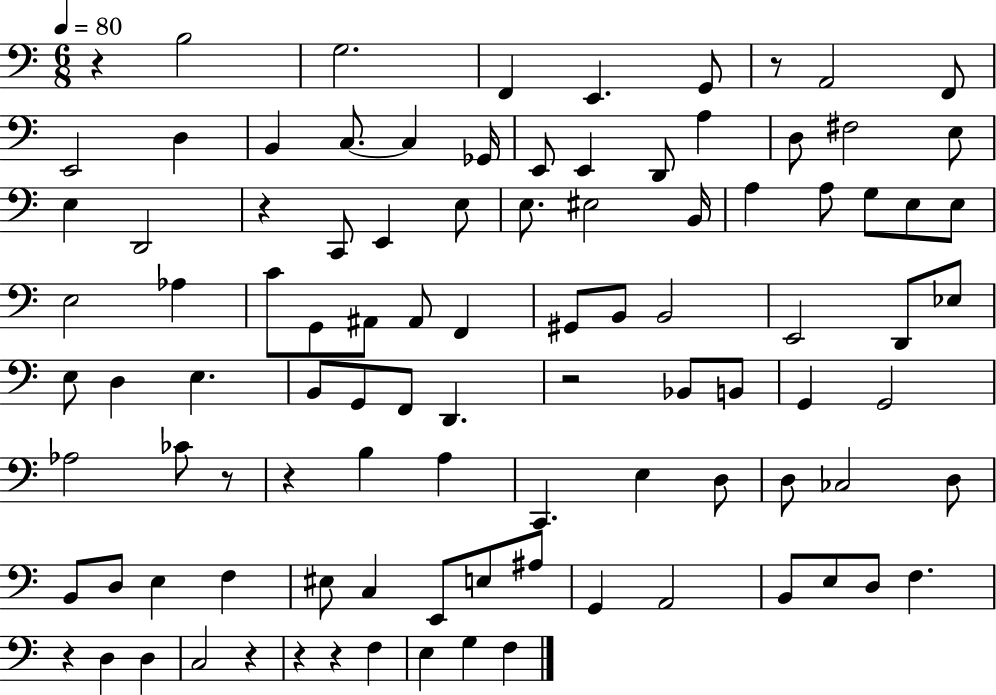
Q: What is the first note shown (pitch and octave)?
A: B3